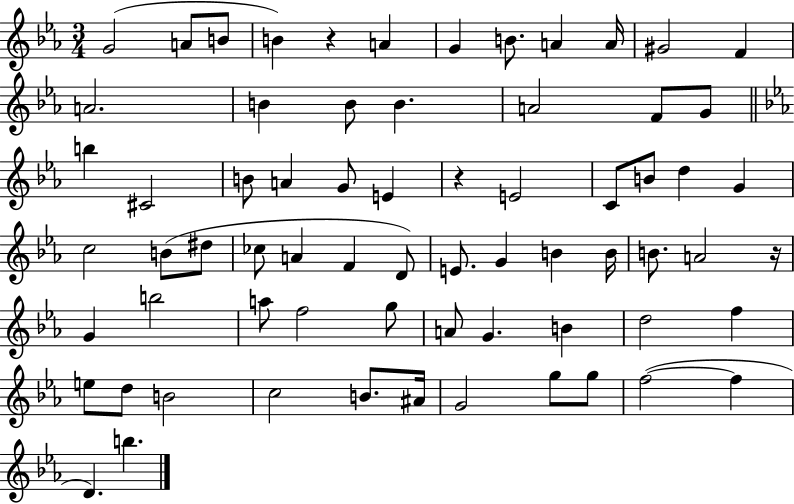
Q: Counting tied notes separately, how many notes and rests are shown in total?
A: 68